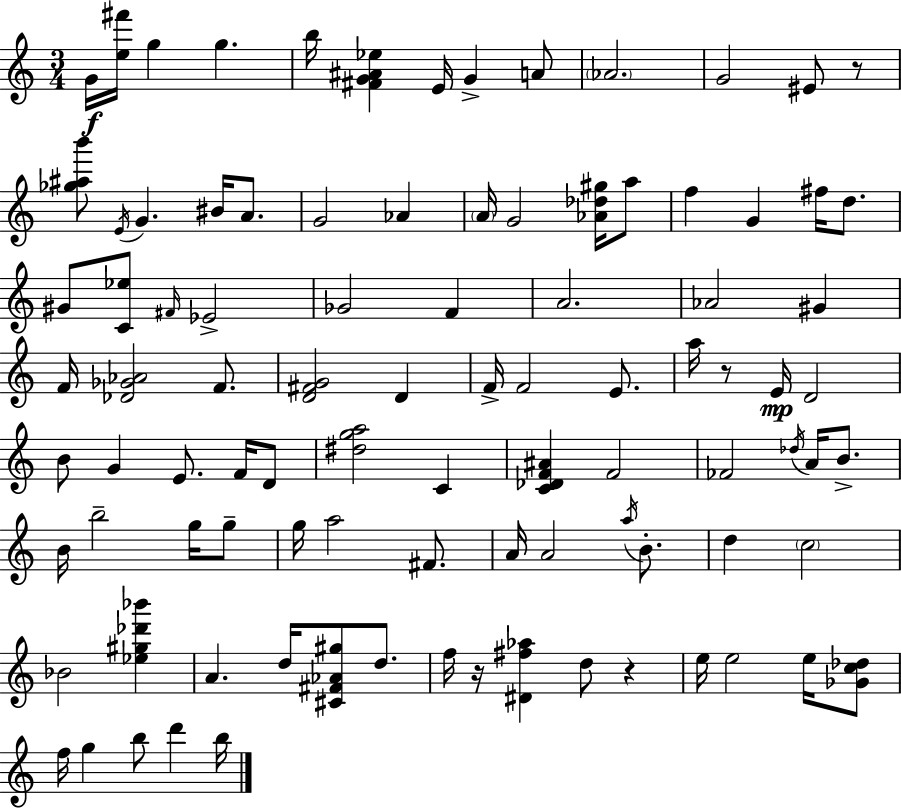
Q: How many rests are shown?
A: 4